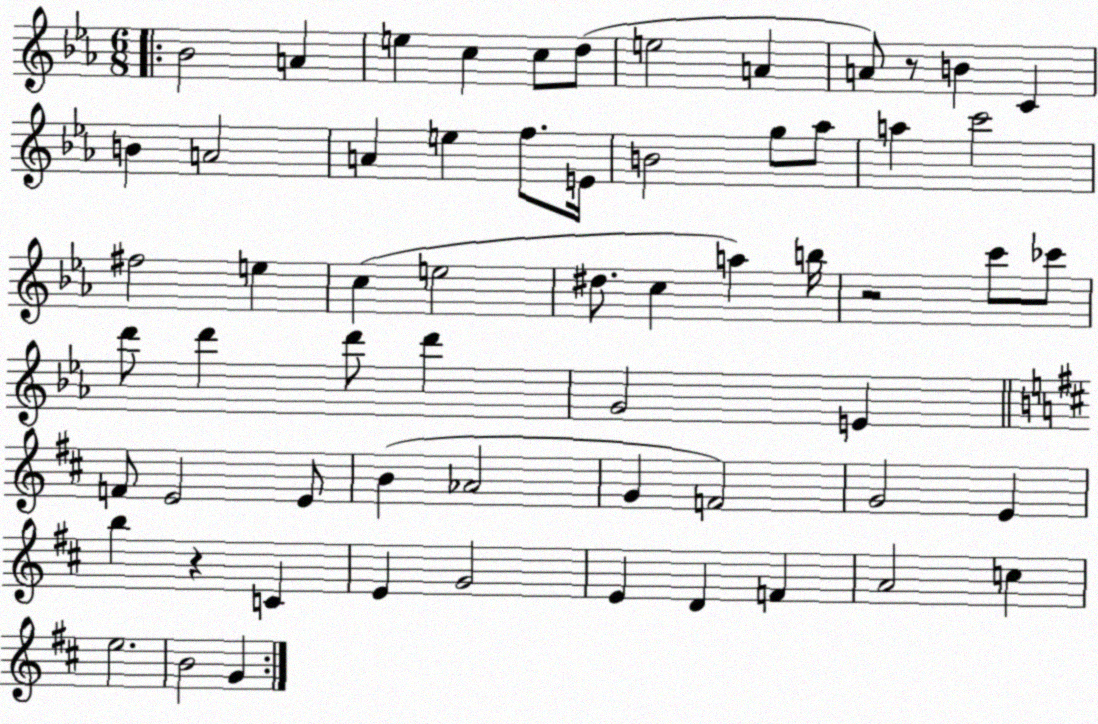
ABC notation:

X:1
T:
M:6/8
L:1/8
K:Eb
|: B4 =A2 | =e2 c2 c (d | =e4 =A2 | =A) z =B2 C2 |
=B2 =A4 | =A2 =e2 f3/2 =E/2 | =B4 g a | =a2 c'4 |
^f4 =e2 | (c2 =e4 | ^d3/2 c2 =a2) =b/2 | z4 c' _c' |
d' d'2 d' d'2 | G4 =E2 ||
K:Bm
=F E4 E | (B2 _A4 | G2 =F4) | G4 E2 |
b2 z2 =C2 | E2 G4 | E2 D2 =F2 | A4 =c2 |
e6 | B4 G2 :|